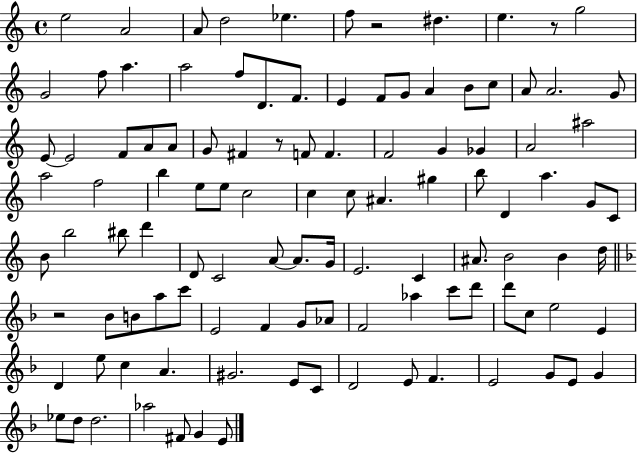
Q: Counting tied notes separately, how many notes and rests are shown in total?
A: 110